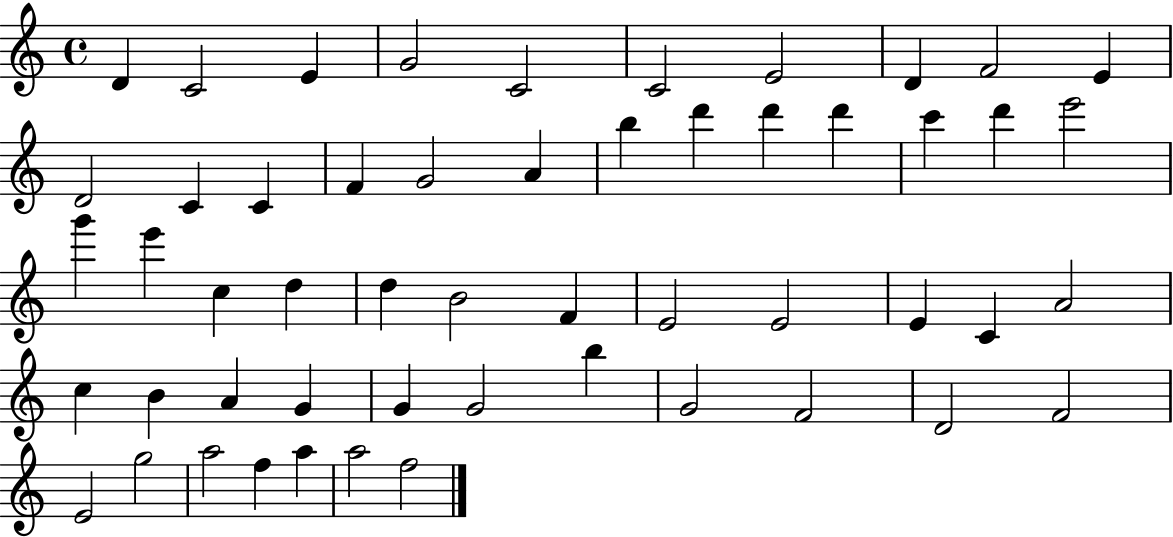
D4/q C4/h E4/q G4/h C4/h C4/h E4/h D4/q F4/h E4/q D4/h C4/q C4/q F4/q G4/h A4/q B5/q D6/q D6/q D6/q C6/q D6/q E6/h G6/q E6/q C5/q D5/q D5/q B4/h F4/q E4/h E4/h E4/q C4/q A4/h C5/q B4/q A4/q G4/q G4/q G4/h B5/q G4/h F4/h D4/h F4/h E4/h G5/h A5/h F5/q A5/q A5/h F5/h